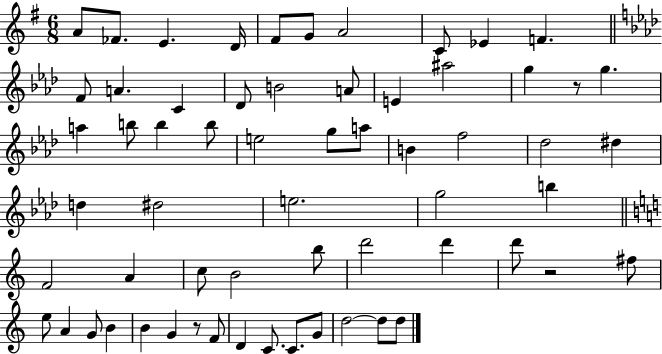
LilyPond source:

{
  \clef treble
  \numericTimeSignature
  \time 6/8
  \key g \major
  a'8 fes'8. e'4. d'16 | fis'8 g'8 a'2 | c'8 ees'4 f'4. | \bar "||" \break \key f \minor f'8 a'4. c'4 | des'8 b'2 a'8 | e'4 ais''2 | g''4 r8 g''4. | \break a''4 b''8 b''4 b''8 | e''2 g''8 a''8 | b'4 f''2 | des''2 dis''4 | \break d''4 dis''2 | e''2. | g''2 b''4 | \bar "||" \break \key c \major f'2 a'4 | c''8 b'2 b''8 | d'''2 d'''4 | d'''8 r2 fis''8 | \break e''8 a'4 g'8 b'4 | b'4 g'4 r8 f'8 | d'4 c'8. c'8. g'8 | d''2~ d''8 d''8 | \break \bar "|."
}